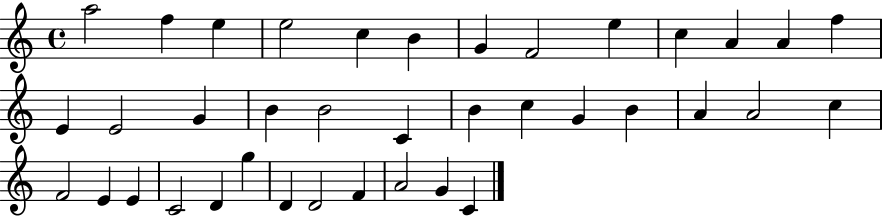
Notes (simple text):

A5/h F5/q E5/q E5/h C5/q B4/q G4/q F4/h E5/q C5/q A4/q A4/q F5/q E4/q E4/h G4/q B4/q B4/h C4/q B4/q C5/q G4/q B4/q A4/q A4/h C5/q F4/h E4/q E4/q C4/h D4/q G5/q D4/q D4/h F4/q A4/h G4/q C4/q